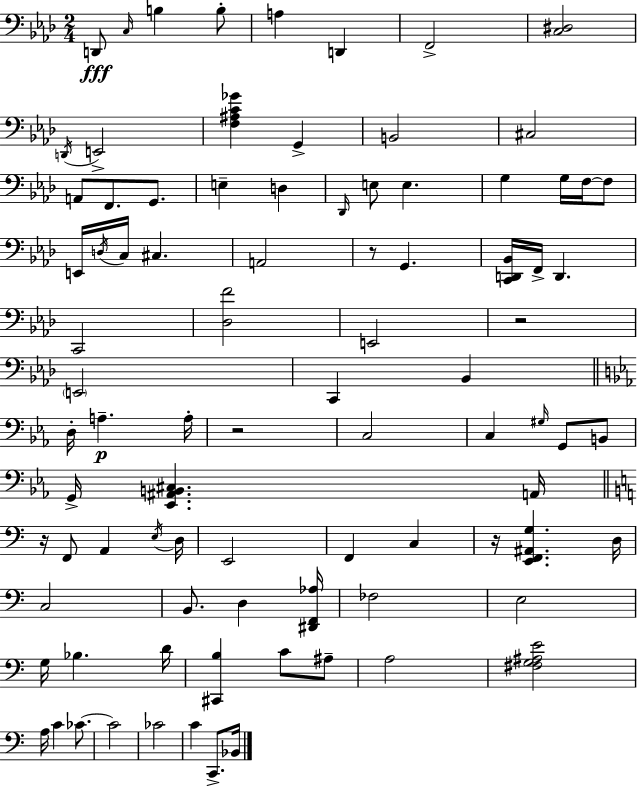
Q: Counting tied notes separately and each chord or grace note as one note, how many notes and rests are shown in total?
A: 88